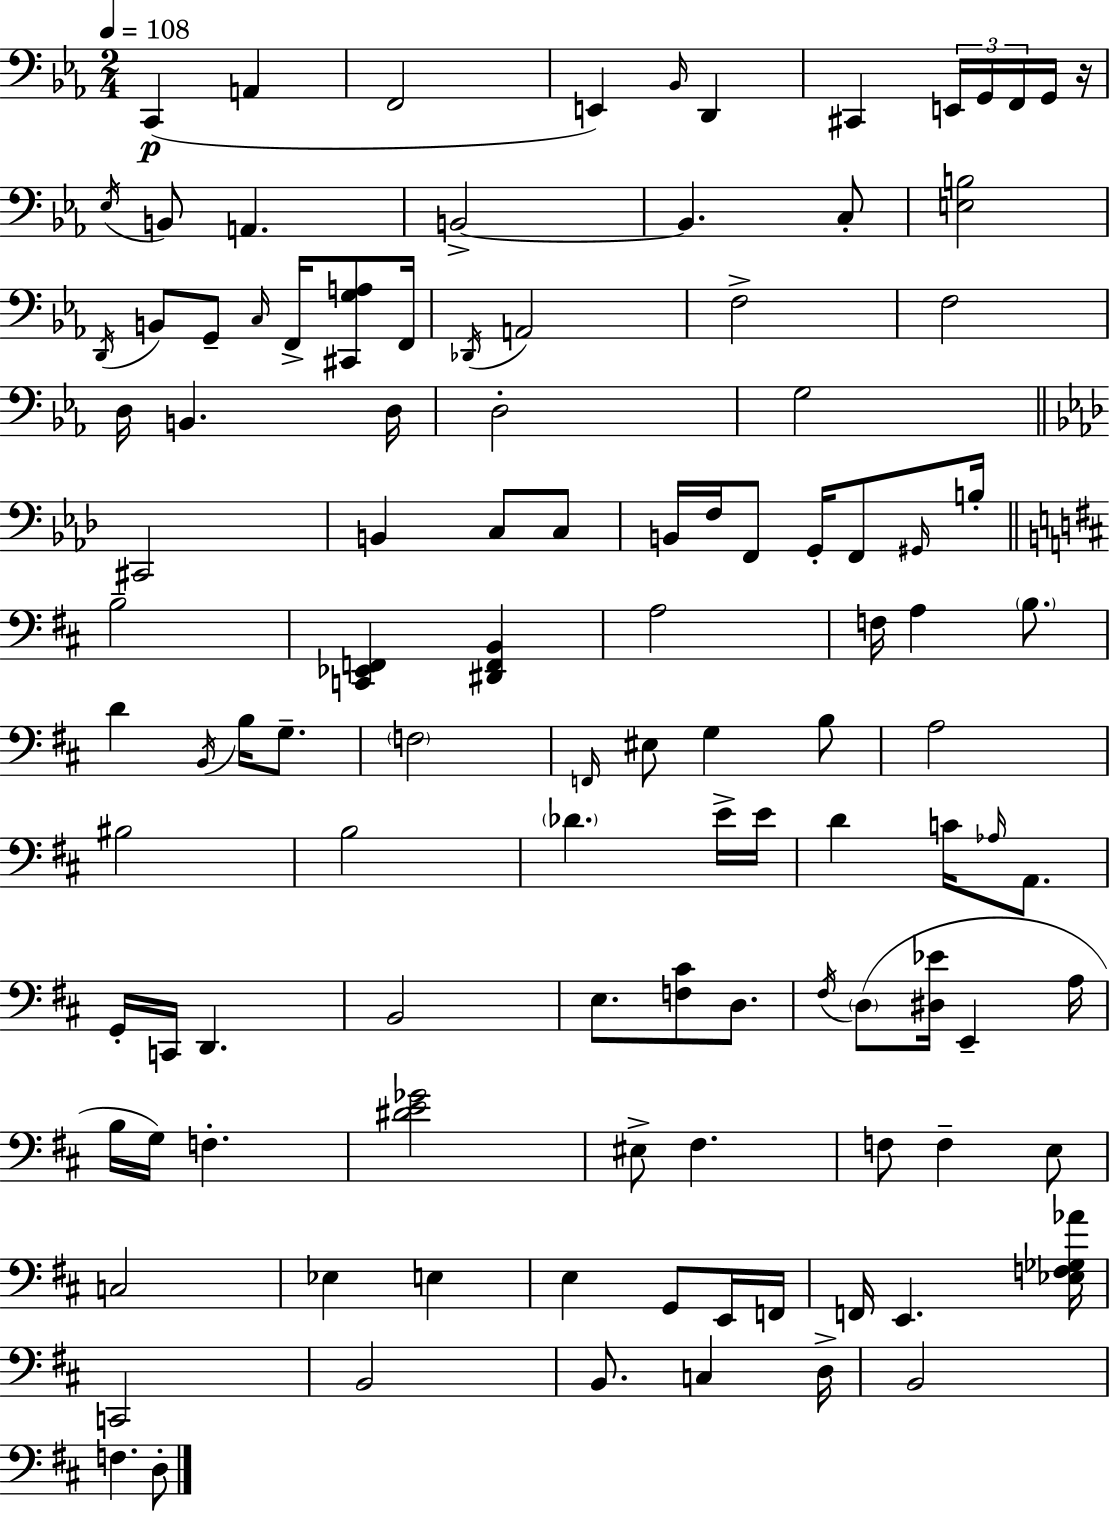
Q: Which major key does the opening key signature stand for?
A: Eb major